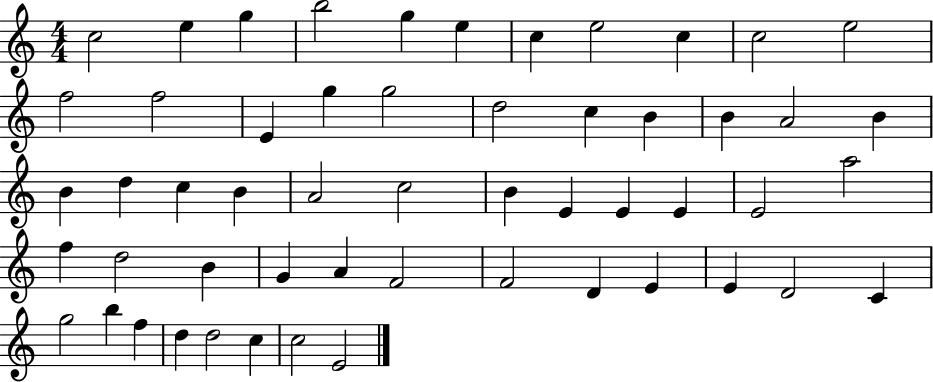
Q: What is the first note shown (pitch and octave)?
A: C5